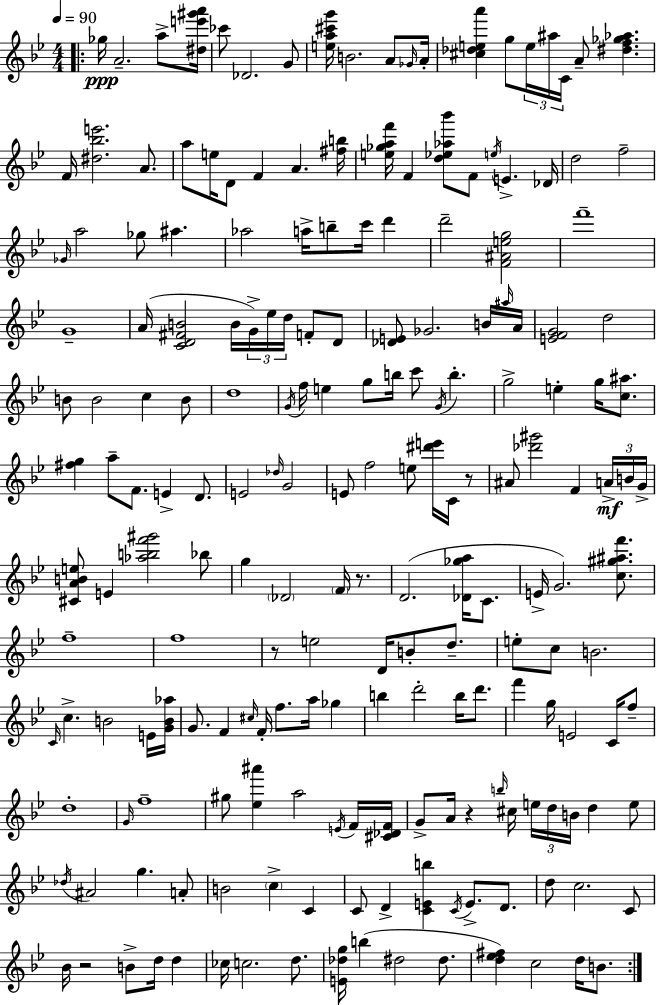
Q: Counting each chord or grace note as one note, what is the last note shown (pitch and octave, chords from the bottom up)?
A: B4